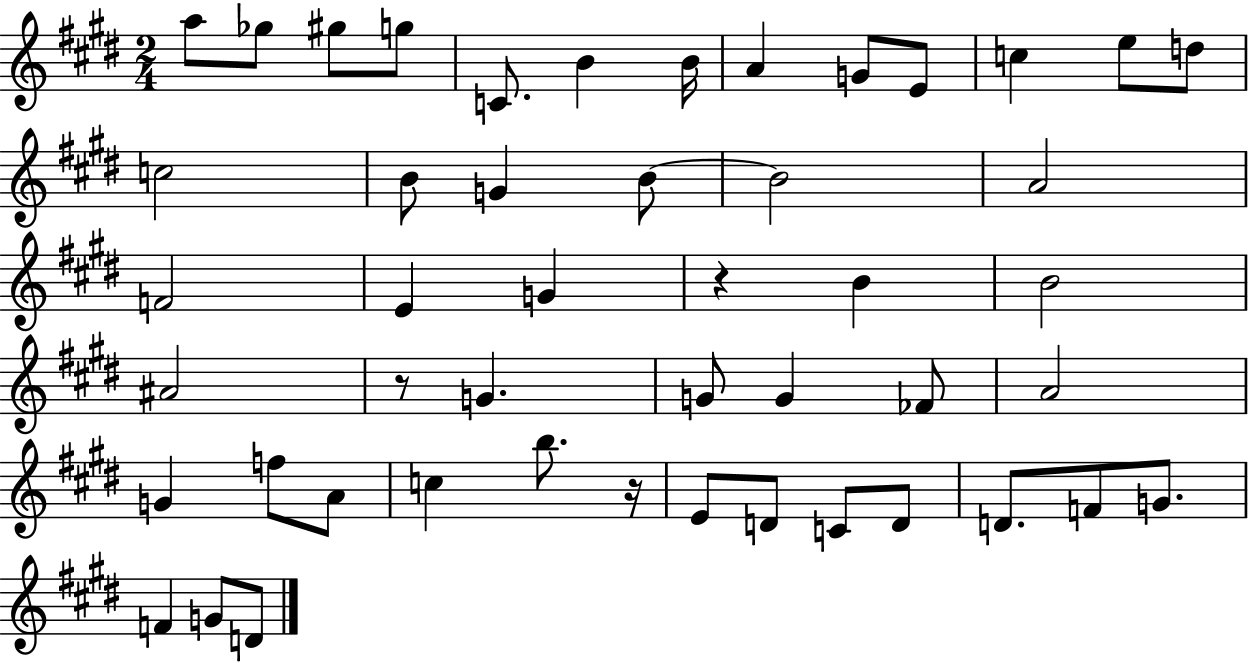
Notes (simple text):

A5/e Gb5/e G#5/e G5/e C4/e. B4/q B4/s A4/q G4/e E4/e C5/q E5/e D5/e C5/h B4/e G4/q B4/e B4/h A4/h F4/h E4/q G4/q R/q B4/q B4/h A#4/h R/e G4/q. G4/e G4/q Fb4/e A4/h G4/q F5/e A4/e C5/q B5/e. R/s E4/e D4/e C4/e D4/e D4/e. F4/e G4/e. F4/q G4/e D4/e